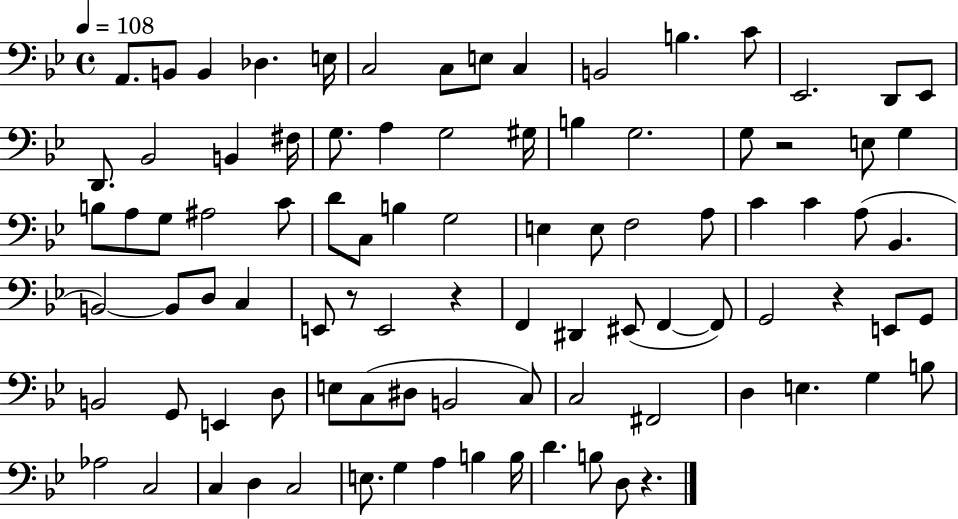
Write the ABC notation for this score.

X:1
T:
M:C
L:1/8
Q:1/4=108
K:Bb clef=bass
A,,3/2 =B,, =B,,2 _D,3 =E,/2 | C,4 C, =E, C,2 | =B,,4 =B,3 C | E,,6 D,, E,, |
D,,3/2 B,,4 =B,,2 ^F,/2 | G,3/2 A,2 G,4 ^G,/2 | =B,2 G,6 | G, z4 =E, G,2 |
=B, A, G, ^A,4 C | D C, =B,2 G,4 | =E,2 =E, F,4 A, | C2 C2 (A, B,,3 |
=B,,4-) =B,, D, C,2 | =E,, z =E,,4 z2 | F,,2 ^D,,2 (^E,, F,,2- F,,) | G,,4 z2 =E,, G,, |
=B,,4 G,, =E,,2 D, | =E, (C, ^D, =B,,4 C,) | C,4 ^F,,4 | D,2 =E,3 G,2 =B, |
_A,4 C,4 | C,2 D,2 C,4 | =E,3/2 G,2 A,2 =B,2 =B,/2 | D3 =B, D, z3 |]